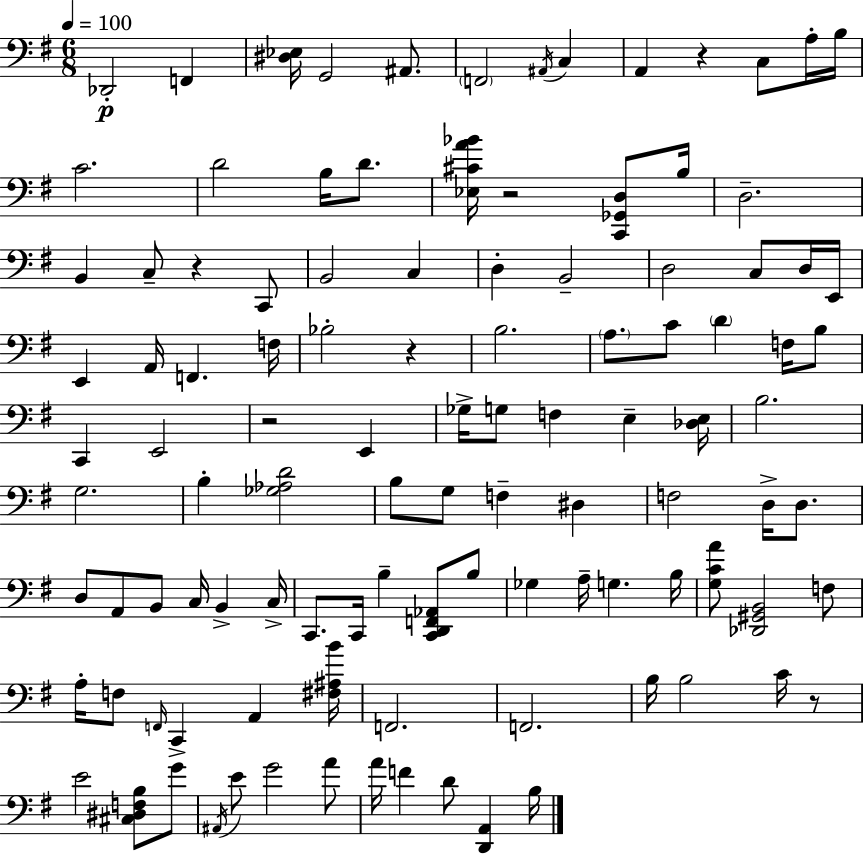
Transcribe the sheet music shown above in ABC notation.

X:1
T:
M:6/8
L:1/8
Q:1/4=100
K:G clef=bass
!p!._D,,4 =F,,2 | [^D,_E,]/2 G,,4 ^A,,3/2 | =F,,4 {/^A,,/2} C,2 | A,,2 z2 C, .A,/2 B,/2 |
C6 | D4 B,/2 D3/2 | [_E,^CA_B]/2 z4 [=C,,_G,,D,] =B,/2 | !tenuto!D,6 |
B,,2 !tenuto!C, z2 C,, | B,,4 C,2 | .D,2 !tenuto!B,,4 | D,4 C, D,/2 E,,/2 |
E,,2 A,,/2 =F,,3 =F,/2 | ._B,4 z2 | B,6 | A,3/2 C D2 =F,/2 B, |
C,,2 E,,4 | z4 E,,2 | !accent!_G,/2 =G, =F,2 !tenuto!E,2 [_D,E,]/2 | B,6 |
G,6 | .B,2 [_G,_A,D]4 | B, G, !tenuto!=F,2 ^D,2 | =F,4 !accent!D,/2 D,3/2 |
D, A,, B,, C,/2 !accent!B,,2 !accent!C,/2 | C,,3/2 C,,/2 !tenuto!B,2 [C,,D,,=F,,_A,,] B, | _G,2 !tenuto!A,/2 =G,3 B,/2 | [G,CA] [_D,,^G,,B,,]4 =F, |
.A,/2 =F, {=F,,/2} !accent!C,,2 A,,2 [^F,^A,B]/2 | =F,,6 | =F,,6 | B,/2 B,4 C/2 z |
E4 [^C,^D,=F,B,] G | {/^A,,/2} E G4 =A | A/2 =F2 D [D,,A,,]2 B,/2 |]